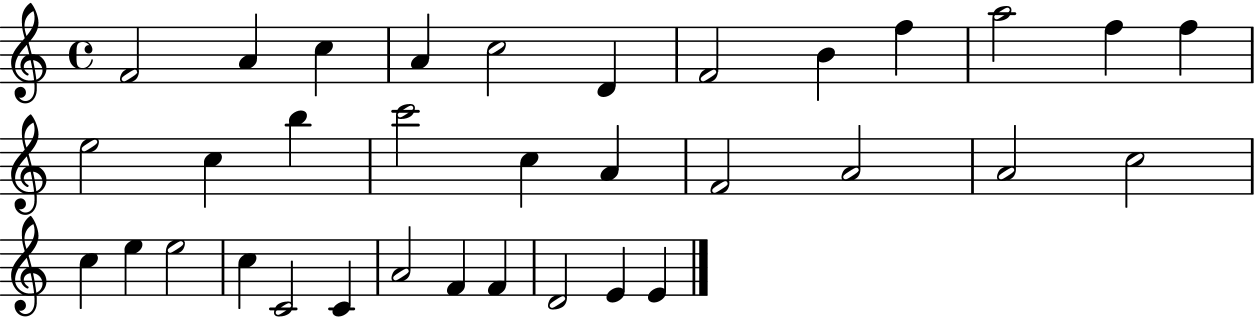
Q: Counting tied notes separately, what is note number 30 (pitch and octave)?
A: F4